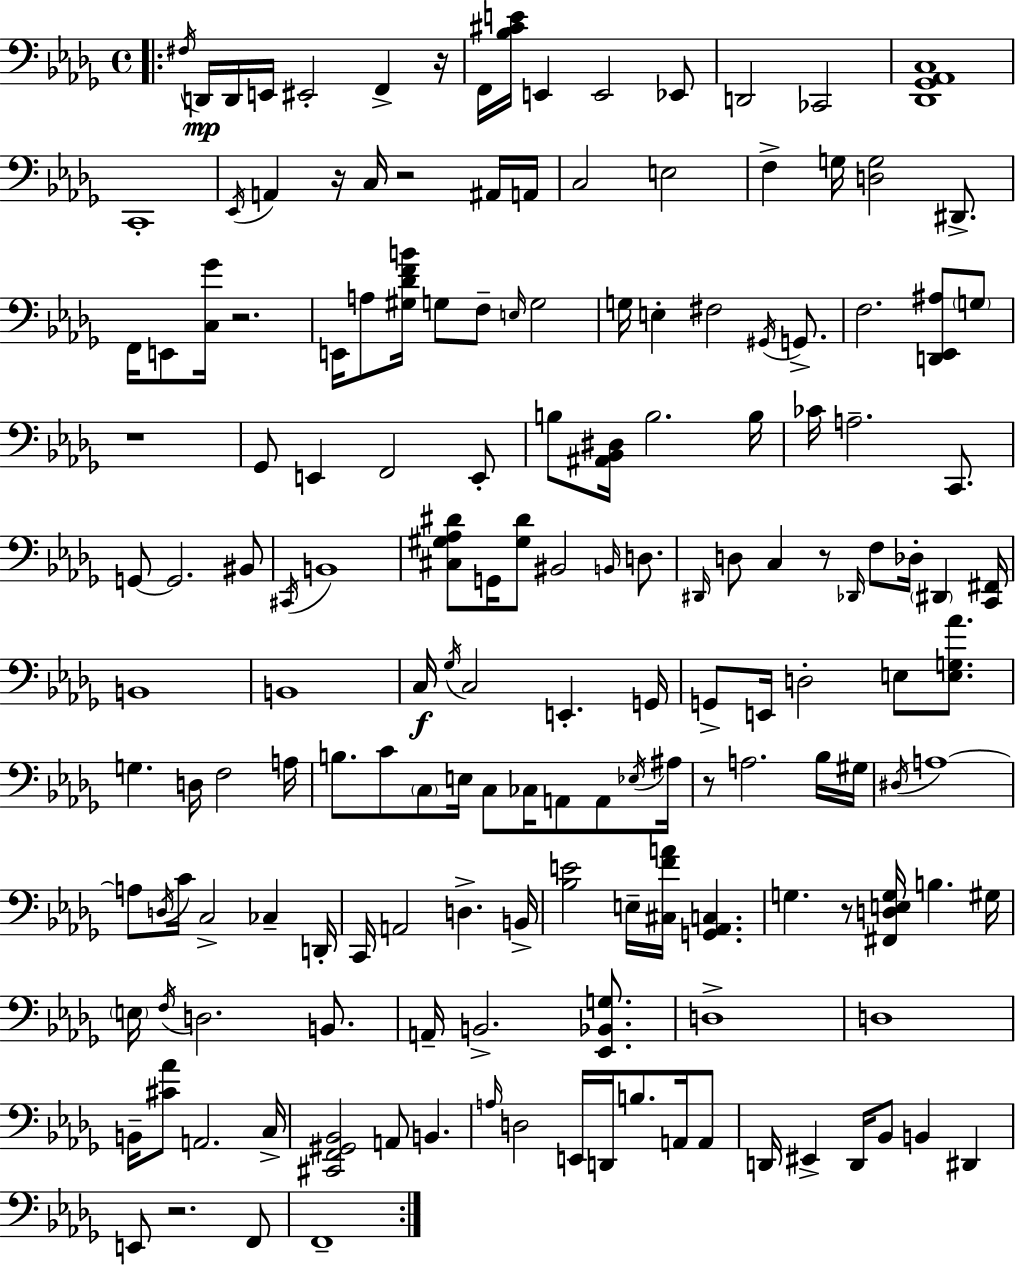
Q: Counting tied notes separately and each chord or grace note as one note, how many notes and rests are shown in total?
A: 164